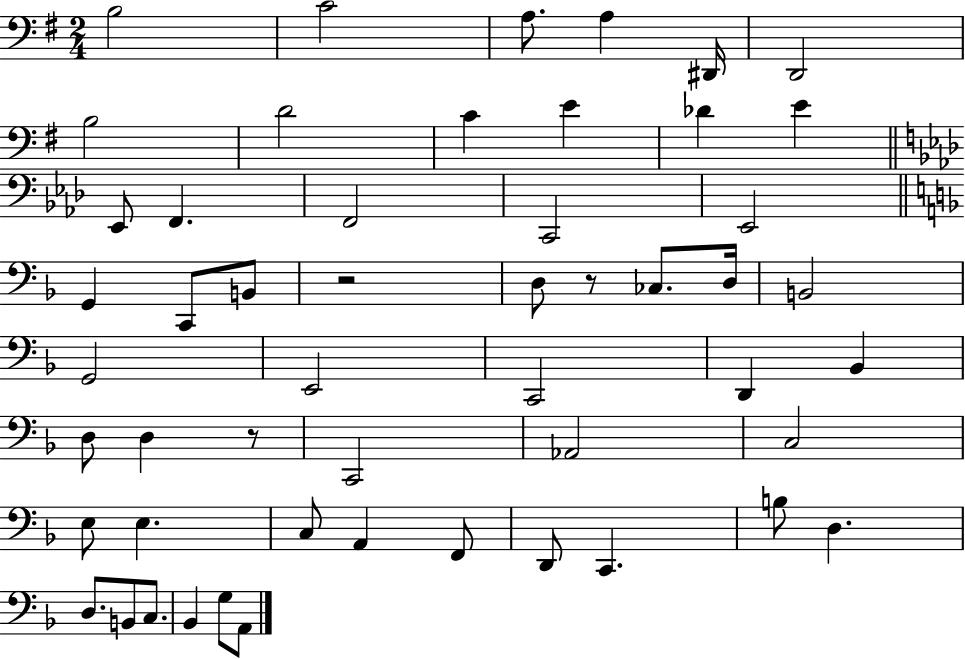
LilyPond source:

{
  \clef bass
  \numericTimeSignature
  \time 2/4
  \key g \major
  b2 | c'2 | a8. a4 dis,16 | d,2 | \break b2 | d'2 | c'4 e'4 | des'4 e'4 | \break \bar "||" \break \key aes \major ees,8 f,4. | f,2 | c,2 | ees,2 | \break \bar "||" \break \key f \major g,4 c,8 b,8 | r2 | d8 r8 ces8. d16 | b,2 | \break g,2 | e,2 | c,2 | d,4 bes,4 | \break d8 d4 r8 | c,2 | aes,2 | c2 | \break e8 e4. | c8 a,4 f,8 | d,8 c,4. | b8 d4. | \break d8. b,8 c8. | bes,4 g8 a,8 | \bar "|."
}